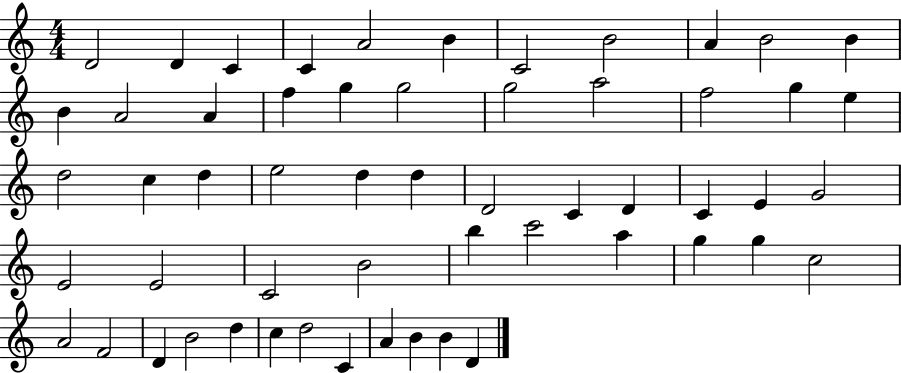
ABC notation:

X:1
T:
M:4/4
L:1/8
K:C
D4 D2 C2 | C2 A4 B2 | C4 B4 | A2 B4 B2 |
B2 A4 A2 | f2 g2 g4 | g4 a4 | f4 g2 e2 |
d4 c2 d2 | e4 d2 d2 | D4 C2 D2 | C2 E2 G4 |
E4 E4 | C4 B4 | b2 c'4 a2 | g2 g2 c4 |
A4 F4 | D2 B4 d2 | c2 d4 C2 | A2 B2 B2 D2 |]